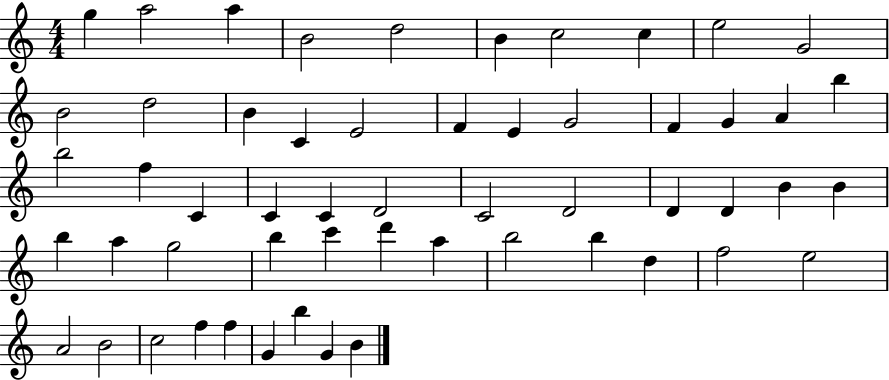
X:1
T:
M:4/4
L:1/8
K:C
g2 a4 a2 | B4 d4 | B2 c4 c2 | e4 G4 |
B4 d4 | B2 C2 E4 | F2 E2 G4 | F2 G2 A2 b2 |
b4 f2 C2 | C2 C2 D4 | C4 D4 | D2 D2 B2 B2 |
b2 a2 g4 | b2 c'2 d'2 a2 | b4 b2 d2 | f4 e4 |
A4 B4 | c4 f2 f2 | G2 b2 G2 B2 |]